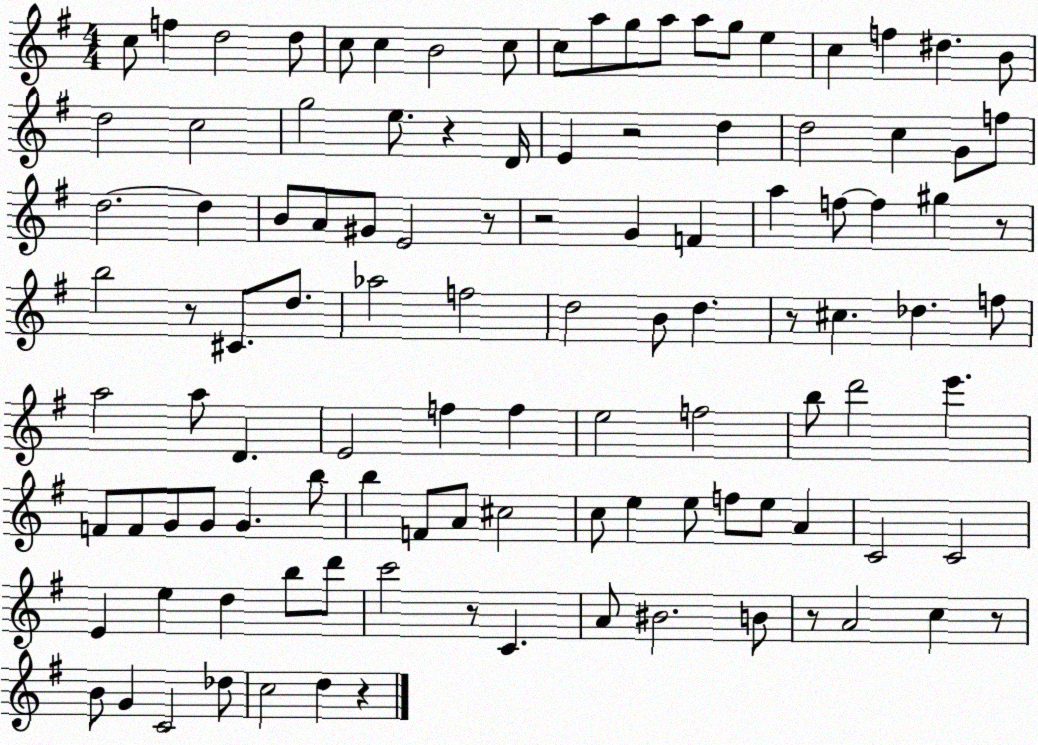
X:1
T:
M:4/4
L:1/8
K:G
c =f2 d4 d | c c2 B4 c | c a g a a g e2 | c2 =f2 ^d3 B |
d4 c4 | g4 e3/2 z2 D/2 | E2 z4 d2 | d4 c2 G =f |
d6- d2 | B A ^G E4 z | z4 G2 =F2 | a2 =f- =f2 ^g2 z |
b4 z ^C3/2 d3/2 | _a4 =f4 | d4 B d3 | z ^c3 _d3 =f |
a4 a D3 | E4 =f2 =f2 | e4 =f4 | b d'4 e'3 |
=F =F G G G3 b | b2 =F A ^c4 | c e2 e =f e A2 | C4 C4 |
E2 e2 d2 b d' | c'4 z C3 | A ^B6 =B | z A4 c2 z |
B G2 C4 _d | c4 d2 z2 |]